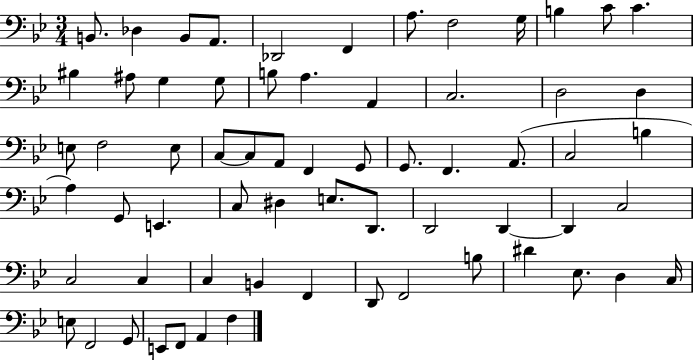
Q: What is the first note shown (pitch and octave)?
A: B2